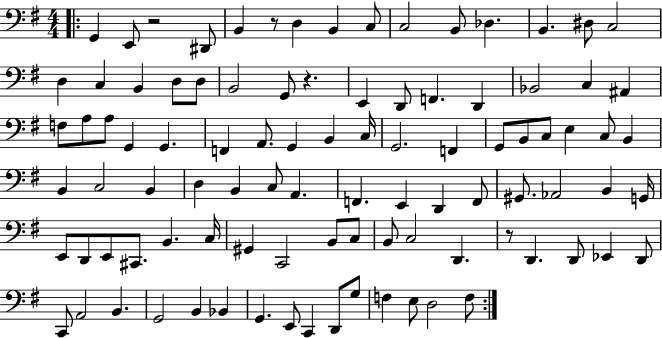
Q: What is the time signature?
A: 4/4